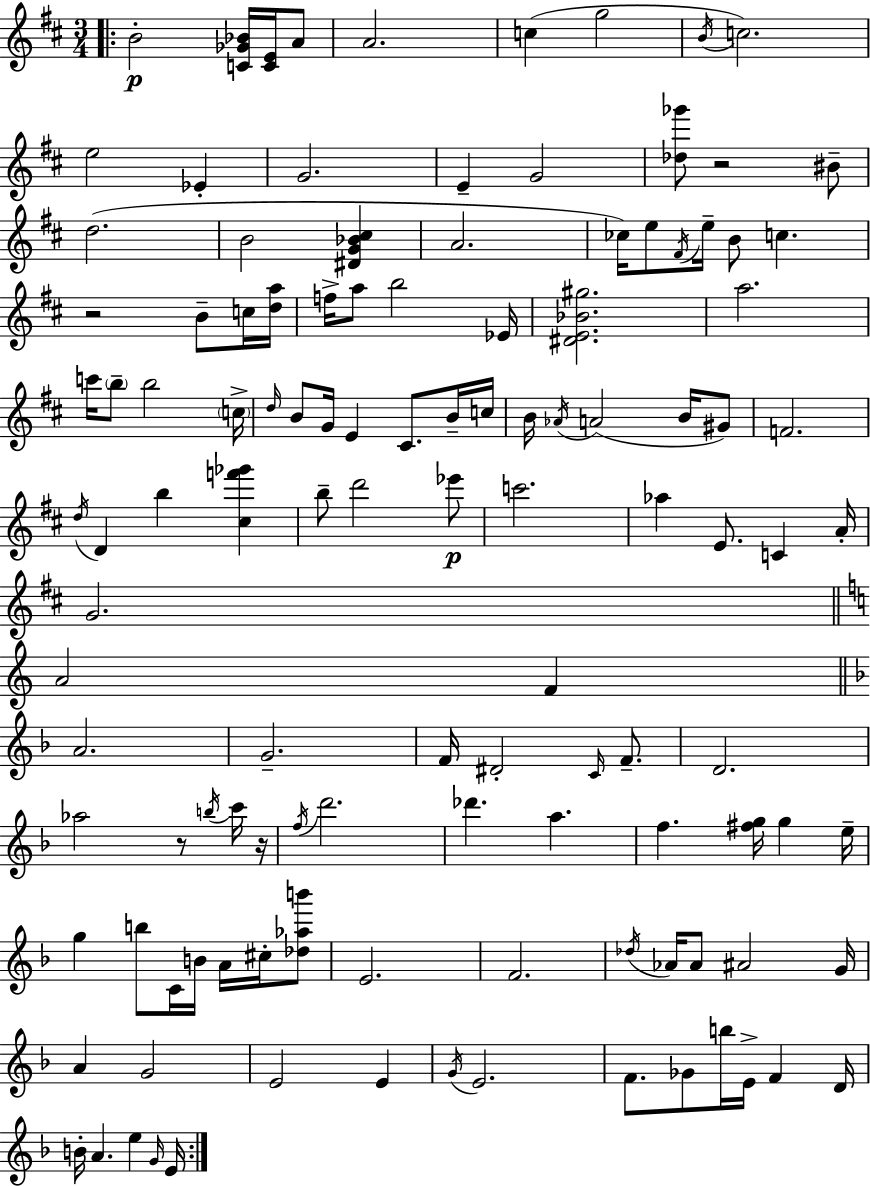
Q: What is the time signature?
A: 3/4